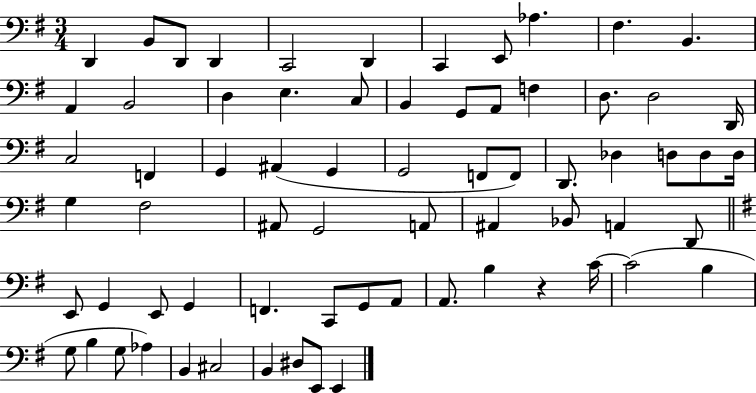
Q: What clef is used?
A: bass